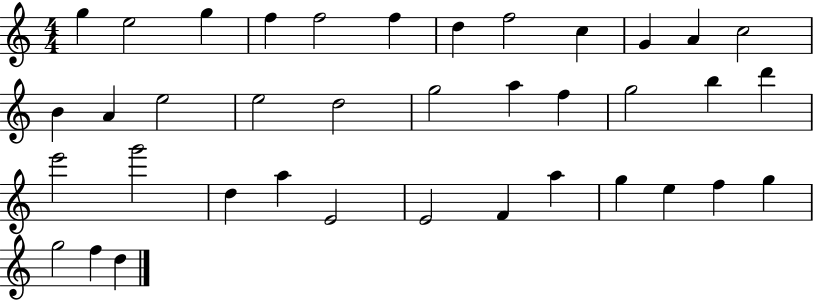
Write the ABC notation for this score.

X:1
T:
M:4/4
L:1/8
K:C
g2 e4 g2 | f2 f4 f2 | d2 f4 c2 | G2 A2 c4 |
B2 A2 e4 | e4 d4 | g4 a2 f2 | g4 b2 d'2 |
e'4 g'4 | d2 a2 E4 | E4 F2 a2 | g2 e2 f2 g2 |
g4 f2 d2 |]